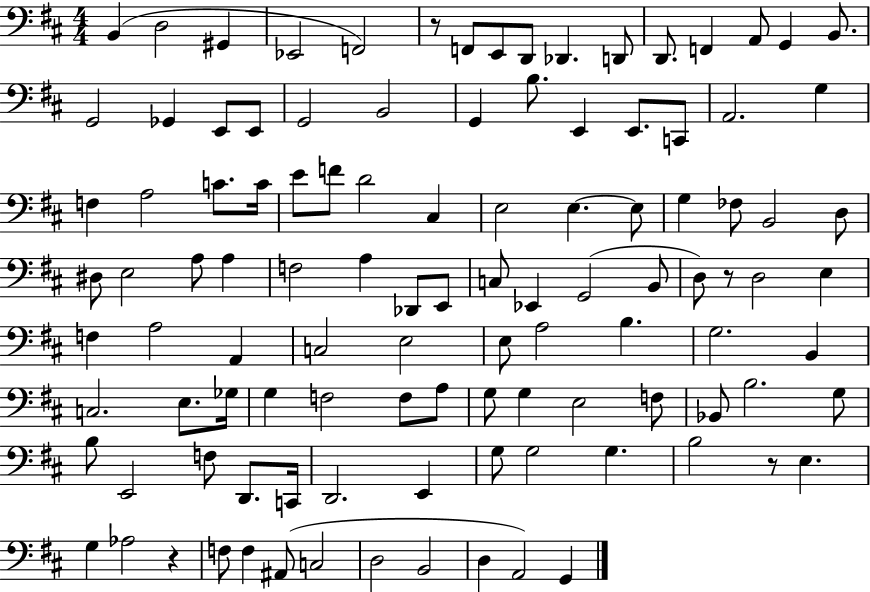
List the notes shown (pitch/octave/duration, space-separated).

B2/q D3/h G#2/q Eb2/h F2/h R/e F2/e E2/e D2/e Db2/q. D2/e D2/e. F2/q A2/e G2/q B2/e. G2/h Gb2/q E2/e E2/e G2/h B2/h G2/q B3/e. E2/q E2/e. C2/e A2/h. G3/q F3/q A3/h C4/e. C4/s E4/e F4/e D4/h C#3/q E3/h E3/q. E3/e G3/q Fb3/e B2/h D3/e D#3/e E3/h A3/e A3/q F3/h A3/q Db2/e E2/e C3/e Eb2/q G2/h B2/e D3/e R/e D3/h E3/q F3/q A3/h A2/q C3/h E3/h E3/e A3/h B3/q. G3/h. B2/q C3/h. E3/e. Gb3/s G3/q F3/h F3/e A3/e G3/e G3/q E3/h F3/e Bb2/e B3/h. G3/e B3/e E2/h F3/e D2/e. C2/s D2/h. E2/q G3/e G3/h G3/q. B3/h R/e E3/q. G3/q Ab3/h R/q F3/e F3/q A#2/e C3/h D3/h B2/h D3/q A2/h G2/q